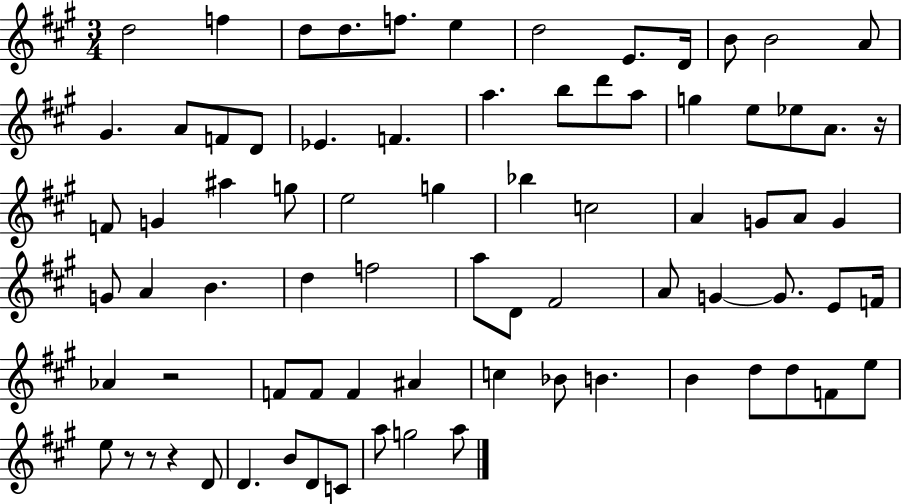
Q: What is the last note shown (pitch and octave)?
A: A5